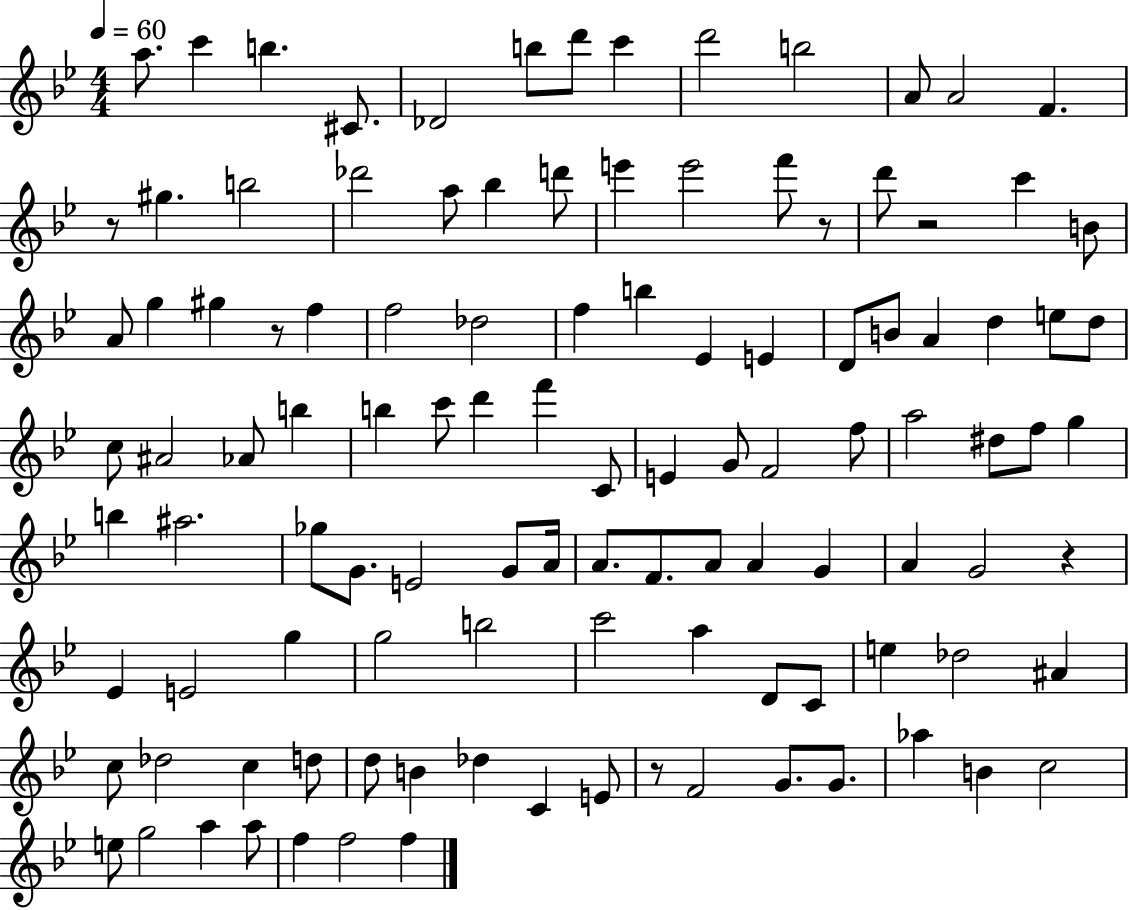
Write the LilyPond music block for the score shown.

{
  \clef treble
  \numericTimeSignature
  \time 4/4
  \key bes \major
  \tempo 4 = 60
  a''8. c'''4 b''4. cis'8. | des'2 b''8 d'''8 c'''4 | d'''2 b''2 | a'8 a'2 f'4. | \break r8 gis''4. b''2 | des'''2 a''8 bes''4 d'''8 | e'''4 e'''2 f'''8 r8 | d'''8 r2 c'''4 b'8 | \break a'8 g''4 gis''4 r8 f''4 | f''2 des''2 | f''4 b''4 ees'4 e'4 | d'8 b'8 a'4 d''4 e''8 d''8 | \break c''8 ais'2 aes'8 b''4 | b''4 c'''8 d'''4 f'''4 c'8 | e'4 g'8 f'2 f''8 | a''2 dis''8 f''8 g''4 | \break b''4 ais''2. | ges''8 g'8. e'2 g'8 a'16 | a'8. f'8. a'8 a'4 g'4 | a'4 g'2 r4 | \break ees'4 e'2 g''4 | g''2 b''2 | c'''2 a''4 d'8 c'8 | e''4 des''2 ais'4 | \break c''8 des''2 c''4 d''8 | d''8 b'4 des''4 c'4 e'8 | r8 f'2 g'8. g'8. | aes''4 b'4 c''2 | \break e''8 g''2 a''4 a''8 | f''4 f''2 f''4 | \bar "|."
}